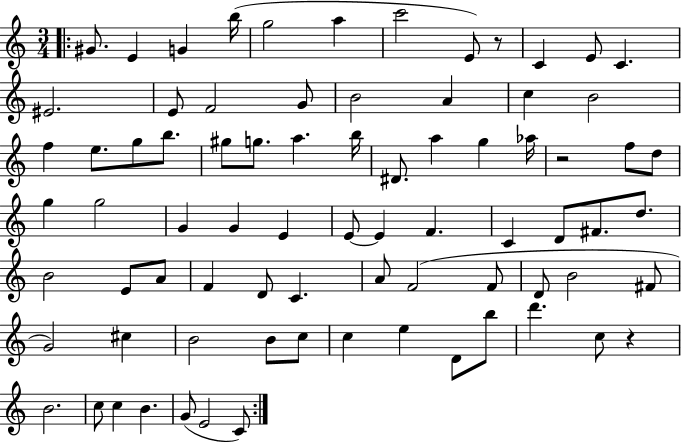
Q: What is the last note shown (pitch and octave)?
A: C4